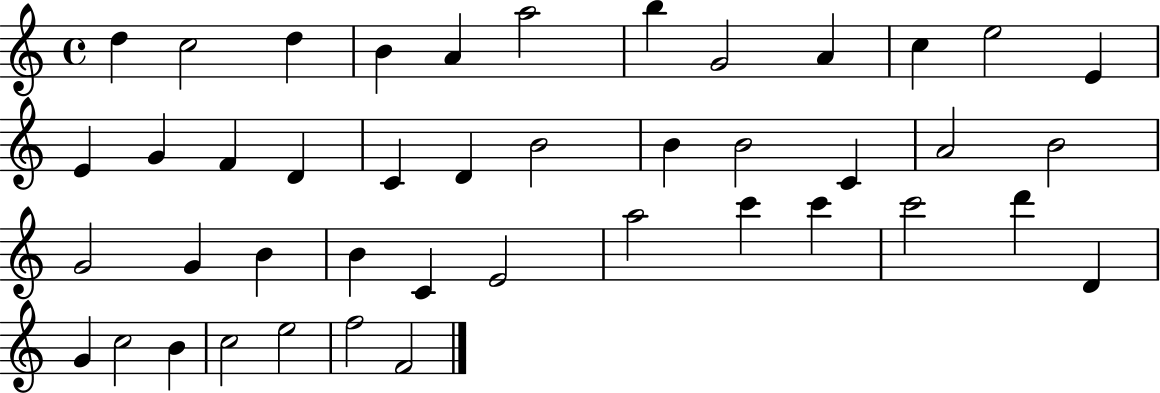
X:1
T:
M:C
L:1/8
K:C
d2 c4 d2 | B2 A2 a4 | b2 G4 A2 | c2 e4 E2 |
E2 G2 F2 D2 | C2 D2 B4 | B2 B4 C2 | A4 B4 |
G4 G2 B2 | B2 C2 E4 | a4 c'2 c'2 | c'4 d'2 D2 |
G2 c4 B2 | c4 e4 | f4 F4 |]